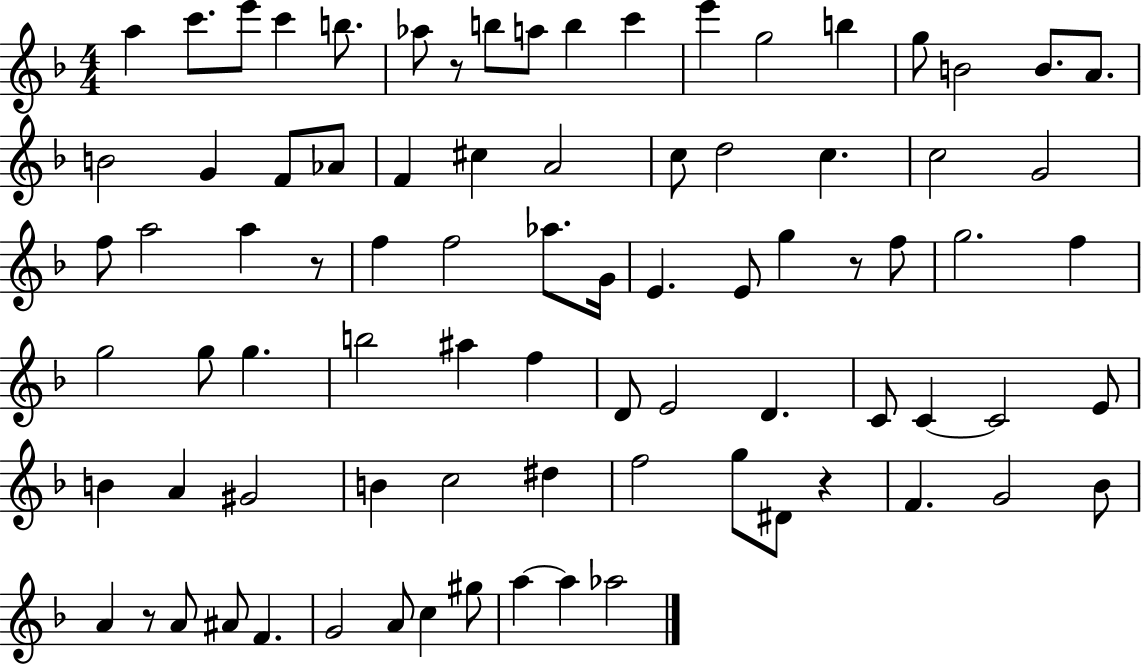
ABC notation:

X:1
T:
M:4/4
L:1/8
K:F
a2 c'3/2 e' c'2 =b3/2 | _a z =b =a =b2 c'2 | e'2 g4 =b2 | g =B4 =B3/2 A3/2 |
=B4 G2 F _A | F2 ^c2 A4 | c d4 c3 | c4 G4 |
f a4 a2 z | f2 f4 _a3/2 G/2 | E3 E g2 z f | g6 f2 |
g4 g g3 | =b4 ^a2 f2 | D E4 D3 | C C2- C4 E |
=B2 A2 ^G4 | =B2 c4 ^d2 | f4 g ^D z2 | F3 G4 B |
A2 z A ^A F3 | G4 A c2 ^g | a2- a2 _a4 |]